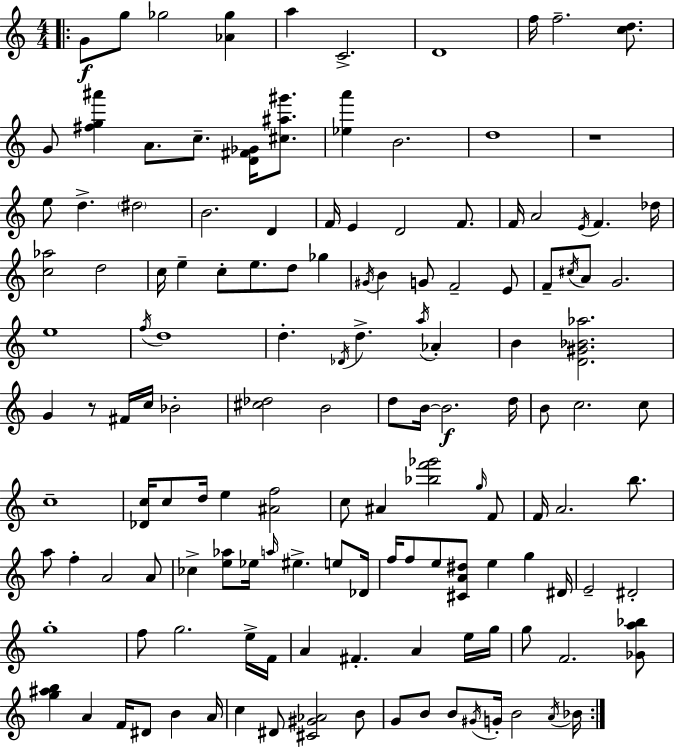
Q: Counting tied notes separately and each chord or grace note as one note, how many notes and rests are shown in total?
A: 140